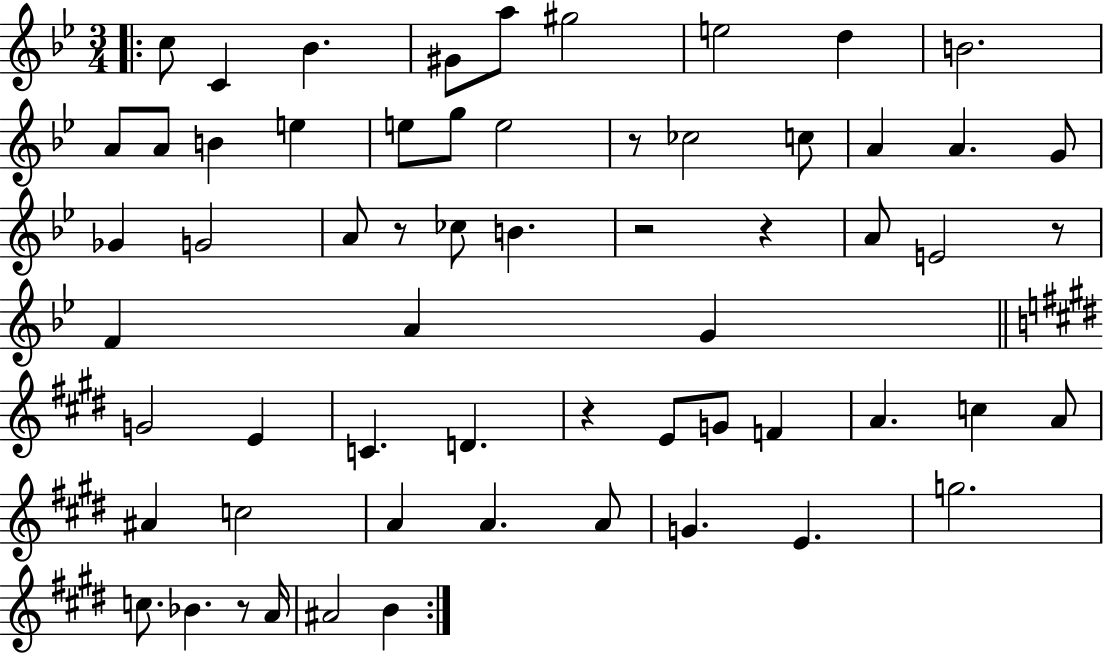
{
  \clef treble
  \numericTimeSignature
  \time 3/4
  \key bes \major
  \repeat volta 2 { \bar ".|:" c''8 c'4 bes'4. | gis'8 a''8 gis''2 | e''2 d''4 | b'2. | \break a'8 a'8 b'4 e''4 | e''8 g''8 e''2 | r8 ces''2 c''8 | a'4 a'4. g'8 | \break ges'4 g'2 | a'8 r8 ces''8 b'4. | r2 r4 | a'8 e'2 r8 | \break f'4 a'4 g'4 | \bar "||" \break \key e \major g'2 e'4 | c'4. d'4. | r4 e'8 g'8 f'4 | a'4. c''4 a'8 | \break ais'4 c''2 | a'4 a'4. a'8 | g'4. e'4. | g''2. | \break c''8. bes'4. r8 a'16 | ais'2 b'4 | }
}